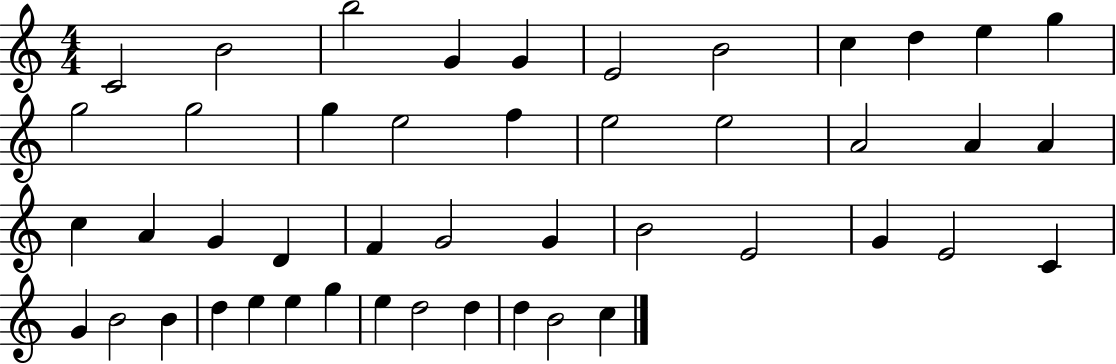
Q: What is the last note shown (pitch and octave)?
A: C5